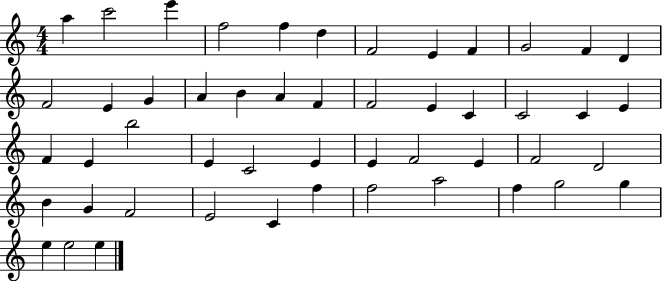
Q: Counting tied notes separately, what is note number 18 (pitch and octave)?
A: A4